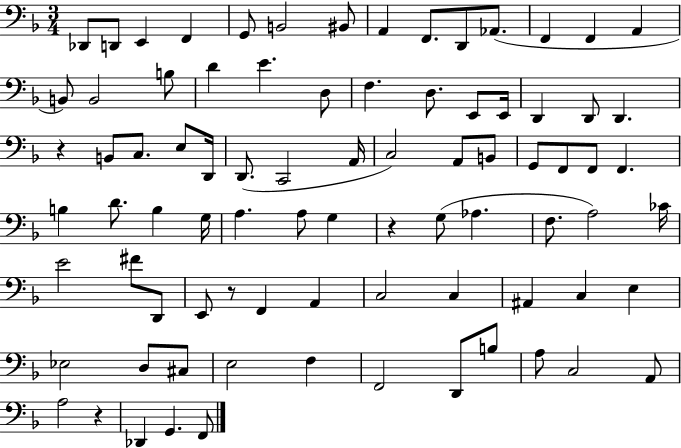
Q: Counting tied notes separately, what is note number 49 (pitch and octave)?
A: G3